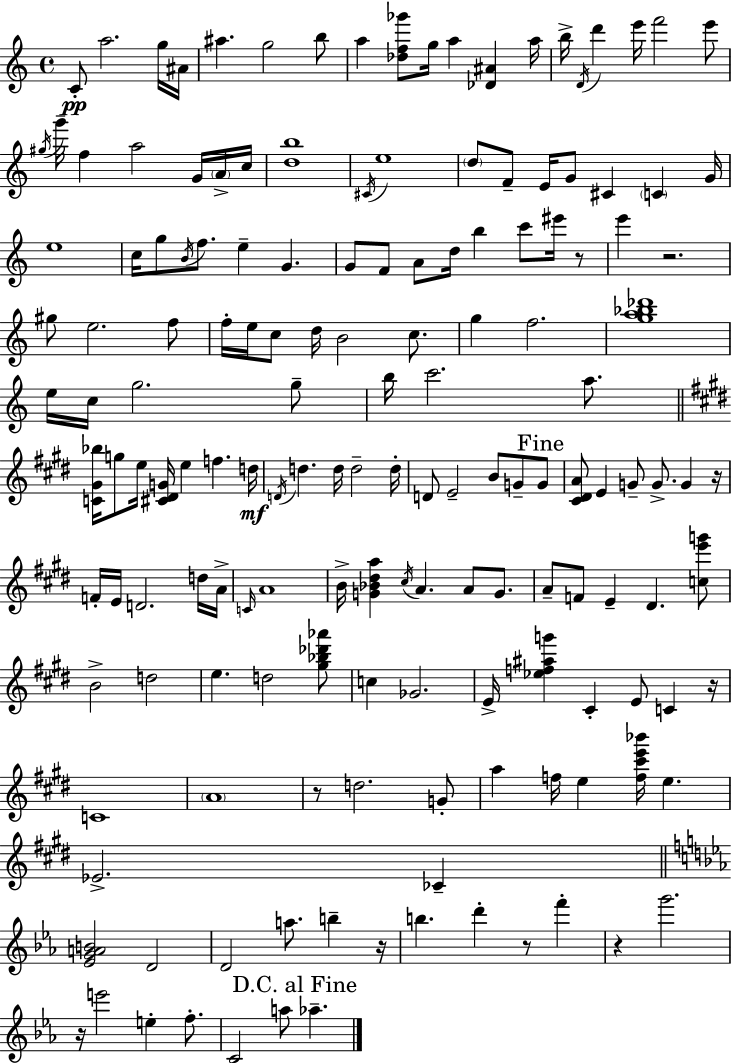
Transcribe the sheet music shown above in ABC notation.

X:1
T:
M:C
L:1/8
K:Am
!pp!.C a6 g/2 ^A/2 | ^a3 g4 b | a2 [_df_g'] =g/2 a2 [_D^A]2 =a/2 | !accent!b/2 {/D/2} d'2 e'/2 f'4 e' |
{/^g/2} !tenuto!=g'/2 f2 a4 =G/2 !accent!A/2 c/2 | [db]8 | {/^C/2} e8 | d !tenuto!F E/2 G ^C2 =C2 G/2 |
e8 | c/2 g {/B/2} f3/2 !tenuto!e2 G3 | G F A d/2 b2 c' ^e'/2 z | e'2 z6 |
^g e6 f | .f/2 e/2 c d/2 B4 c3/2 | g2 f6 | [ga_b_d']8 |
e/2 c/2 g6 !tenuto!g | b/2 c'6 a3/2 ||
K:E
[=CG_b]/2 =g e/2 [^CD=G]/2 e2 =f3 !mf!=d/2 | {/=D/2} =d3 =d/2 !tenuto!=d4 .=d/2 | =D !tenuto!E4 B !tenuto!=G =G "^Fine"| [CDA] E2 !tenuto!=G !accent!=G3/2 =G2 z/2 |
.=F/2 E/2 =D6 =d/2 !accent!A/2 | {=C/2} A8 | !accent!B/2 [=G_Bda]2 {/c/2} A3 A =G3/2 | !tenuto!A =F !tenuto!E2 D3 [=ce'=g'] |
!accent!B4 =d4 | e3 =d4 [g_b_d'_a'] | =c2 _G6 | !accent!E/2 [_e=f^a=g']2 .C2 =E =C2 z/2 |
=C8 | A8 | z =d6 .=G | a2 =f/2 e2 [=fc'e'_b']/2 e3 |
!accent!_E6 !tenuto!_C2 ||
K:Cm
[EG=A=B]4 D4 | D4 =a3/2 !tenuto!=b2 z/2 | =b3 .d'2 z .f'2 | z2 g'6 |
z/2 =e'4 .=e2 .f3/2 | C4 =a !tenuto!_a3 "^D.C. al Fine"|]